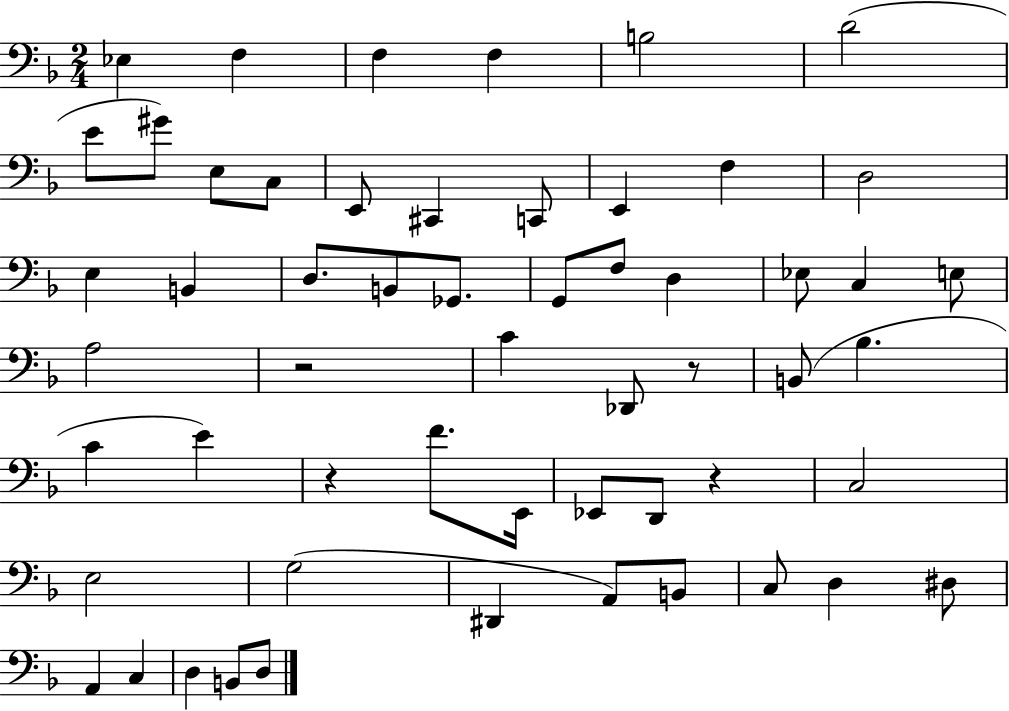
Eb3/q F3/q F3/q F3/q B3/h D4/h E4/e G#4/e E3/e C3/e E2/e C#2/q C2/e E2/q F3/q D3/h E3/q B2/q D3/e. B2/e Gb2/e. G2/e F3/e D3/q Eb3/e C3/q E3/e A3/h R/h C4/q Db2/e R/e B2/e Bb3/q. C4/q E4/q R/q F4/e. E2/s Eb2/e D2/e R/q C3/h E3/h G3/h D#2/q A2/e B2/e C3/e D3/q D#3/e A2/q C3/q D3/q B2/e D3/e